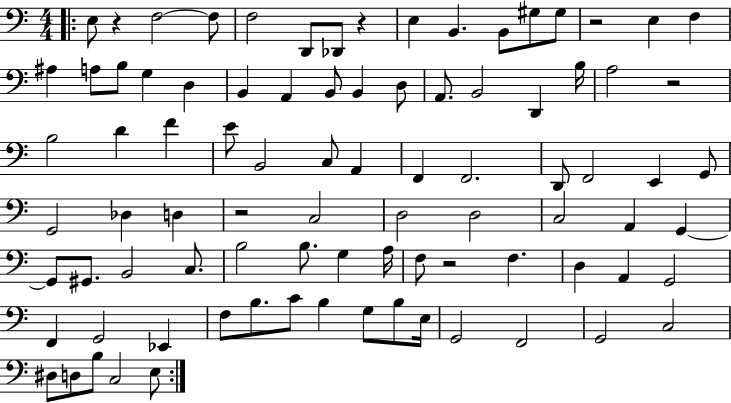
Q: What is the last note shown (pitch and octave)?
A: E3